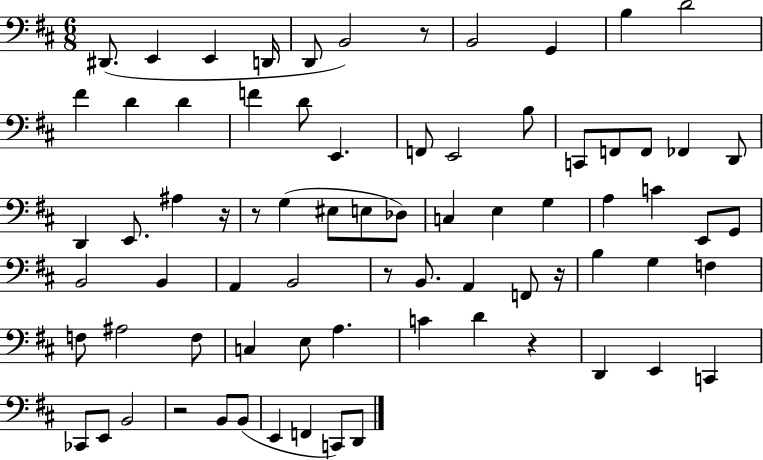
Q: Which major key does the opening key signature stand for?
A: D major